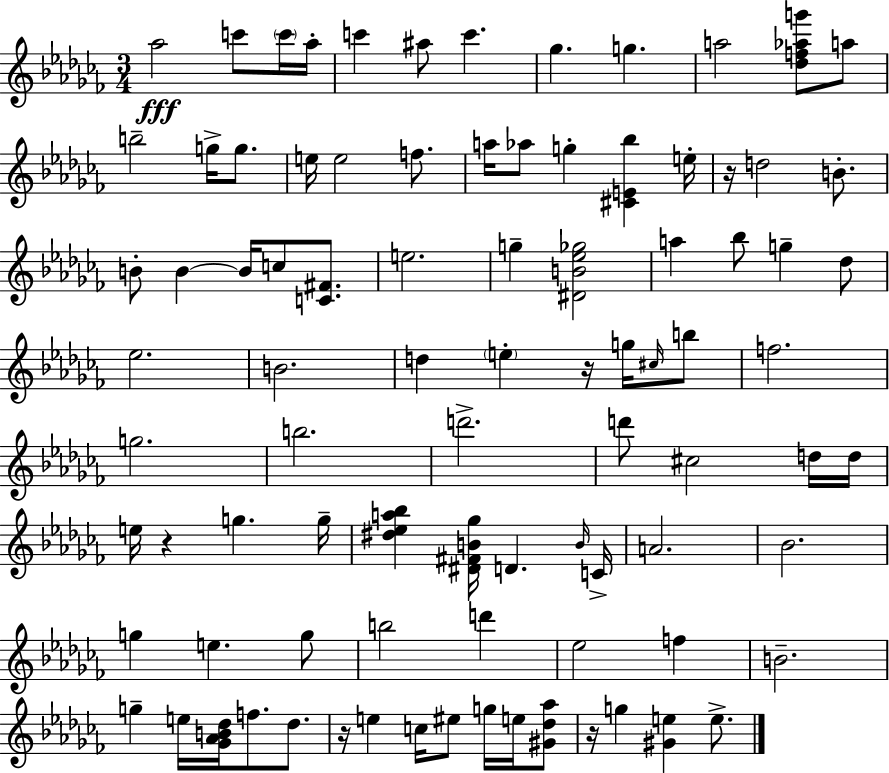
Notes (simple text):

Ab5/h C6/e C6/s Ab5/s C6/q A#5/e C6/q. Gb5/q. G5/q. A5/h [Db5,F5,Ab5,G6]/e A5/e B5/h G5/s G5/e. E5/s E5/h F5/e. A5/s Ab5/e G5/q [C#4,E4,Bb5]/q E5/s R/s D5/h B4/e. B4/e B4/q B4/s C5/e [C4,F#4]/e. E5/h. G5/q [D#4,B4,Eb5,Gb5]/h A5/q Bb5/e G5/q Db5/e Eb5/h. B4/h. D5/q E5/q R/s G5/s {C#5/s} B5/e F5/h. G5/h. B5/h. D6/h. D6/e C#5/h D5/s D5/s E5/s R/q G5/q. G5/s [D#5,Eb5,A5,Bb5]/q [D#4,F#4,B4,Gb5]/s D4/q. {B4/s} C4/s A4/h. Bb4/h. G5/q E5/q. G5/e B5/h D6/q Eb5/h F5/q B4/h. G5/q E5/s [Gb4,Ab4,B4,Db5]/s F5/e. Db5/e. R/s E5/q C5/s E#5/e G5/s E5/s [G#4,Db5,Ab5]/e R/s G5/q [G#4,E5]/q E5/e.